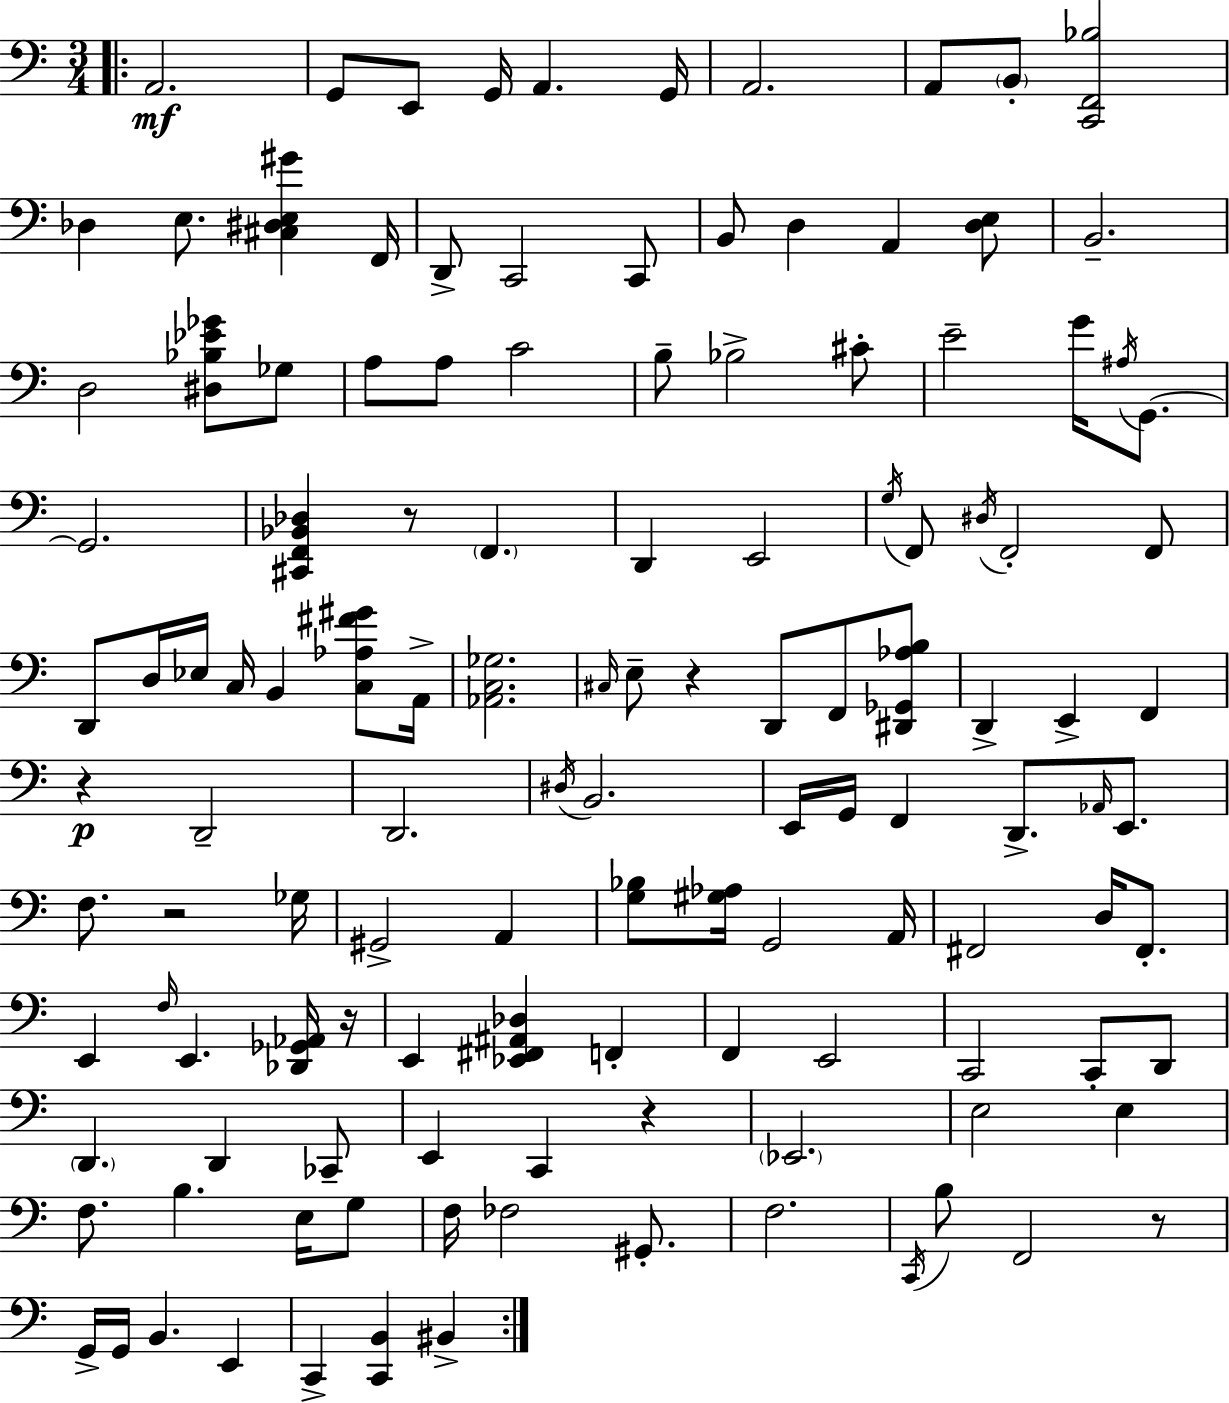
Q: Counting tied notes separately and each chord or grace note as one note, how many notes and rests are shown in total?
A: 127